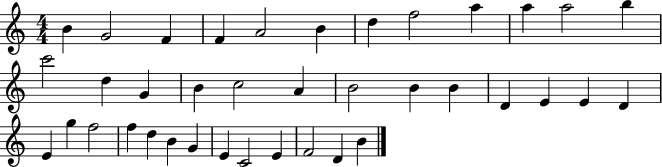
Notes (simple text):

B4/q G4/h F4/q F4/q A4/h B4/q D5/q F5/h A5/q A5/q A5/h B5/q C6/h D5/q G4/q B4/q C5/h A4/q B4/h B4/q B4/q D4/q E4/q E4/q D4/q E4/q G5/q F5/h F5/q D5/q B4/q G4/q E4/q C4/h E4/q F4/h D4/q B4/q